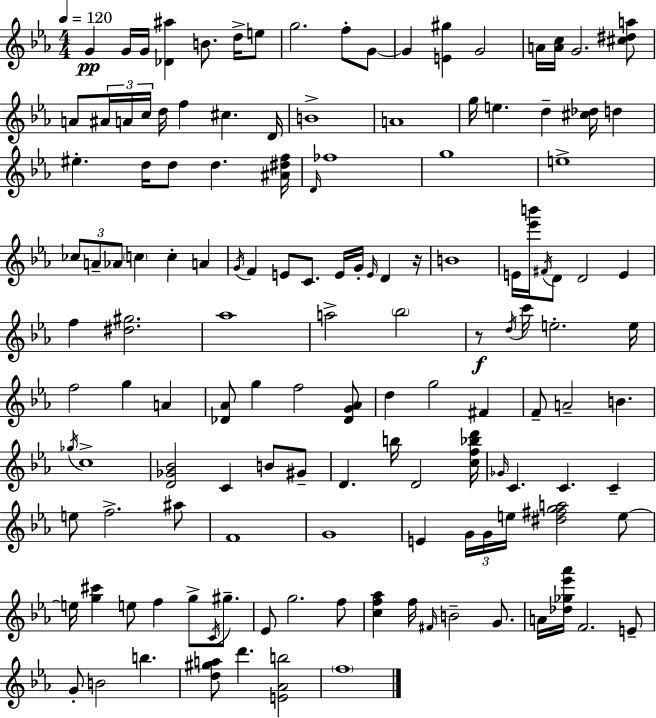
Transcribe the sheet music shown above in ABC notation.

X:1
T:
M:4/4
L:1/8
Q:1/4=120
K:Cm
!pp!G2 G/2 G/2 [_D^a]2 =B3/2 !accent!=d/2 =e | g6 .f G- | G2 [=E^g]2 =G4 | =A/2 [=Ac]/2 G6 [^c^d=a] |
=A (3^A/2 =A/2 c/2 d/2 f2 ^c3 D/2 | !accent!=B8 | =A8 | g/2 =e3 !tenuto!d2 [^c_d]/2 =d2 |
.^e3 d/2 d d3 [^A^df]/2 | {D/2} _f8 | g8 | !accent!=e8 |
(3_c !tenuto!=A _A =c2 .=c2 =A2 | {/G/2} F2 =E C3/2 =E/2 .G/2 {=E/2} D2 z/2 | =B8 | =E/2 [_e'=b']/2 {/^F/2} D D4 =E2 |
f2 [^d^g]6 | a8 | !accent!=a4 b4 | !f!z {/d/2} c'/2 .=e6 =e/2 |
f4 g2 =A2 | [_DA] g2 f4 [_DGA] | d2 g4 ^F2 | !tenuto!F !tenuto!=A4 =B3 |
{/_g/2} !accent!c8 | [D_GB]4 C2 =B !tenuto!^G | D3 =b/2 D4 [cf_bd']/2 | {_G/2} C3 C3 !tenuto!C2 |
=e !accent!f6 ^a | F8 | G8 | =E2 (3G/2 G/2 =e/2 [^d^fg=a]4 =e- |
=e/2 [g^c']2 =e f2 !accent!g {/=C/2} !tenuto!^g3/2 | E g6 f | [cfa]2 f/2 {^F/2} !tenuto!=B4 G3/2 | =A/2 [_d_ge'_a']/2 F6 !tenuto!=E |
.G =B4 =b3 | [d^g=a] d'3 [=E_A=b]4 | f8 |]